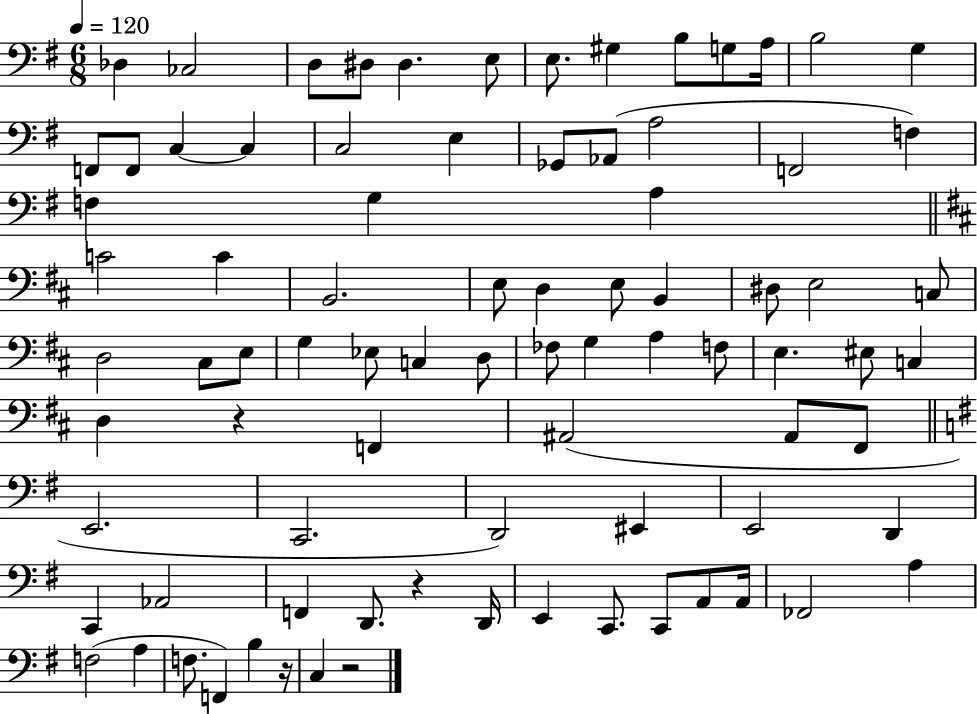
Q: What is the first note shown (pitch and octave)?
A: Db3